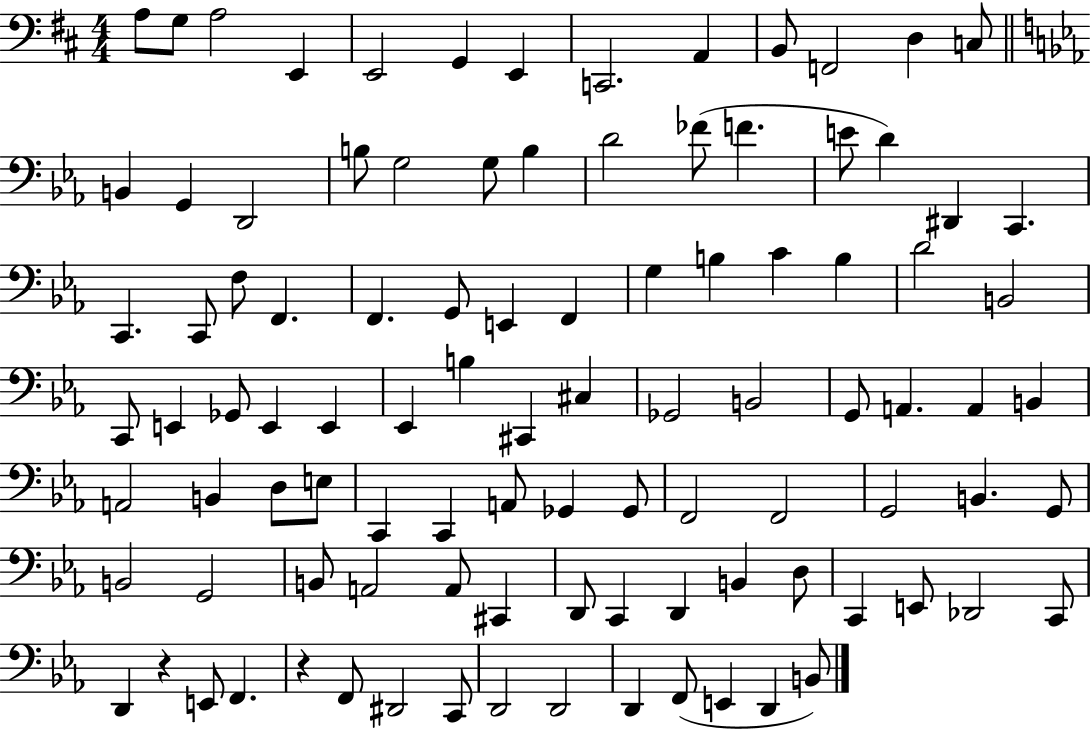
A3/e G3/e A3/h E2/q E2/h G2/q E2/q C2/h. A2/q B2/e F2/h D3/q C3/e B2/q G2/q D2/h B3/e G3/h G3/e B3/q D4/h Fb4/e F4/q. E4/e D4/q D#2/q C2/q. C2/q. C2/e F3/e F2/q. F2/q. G2/e E2/q F2/q G3/q B3/q C4/q B3/q D4/h B2/h C2/e E2/q Gb2/e E2/q E2/q Eb2/q B3/q C#2/q C#3/q Gb2/h B2/h G2/e A2/q. A2/q B2/q A2/h B2/q D3/e E3/e C2/q C2/q A2/e Gb2/q Gb2/e F2/h F2/h G2/h B2/q. G2/e B2/h G2/h B2/e A2/h A2/e C#2/q D2/e C2/q D2/q B2/q D3/e C2/q E2/e Db2/h C2/e D2/q R/q E2/e F2/q. R/q F2/e D#2/h C2/e D2/h D2/h D2/q F2/e E2/q D2/q B2/e